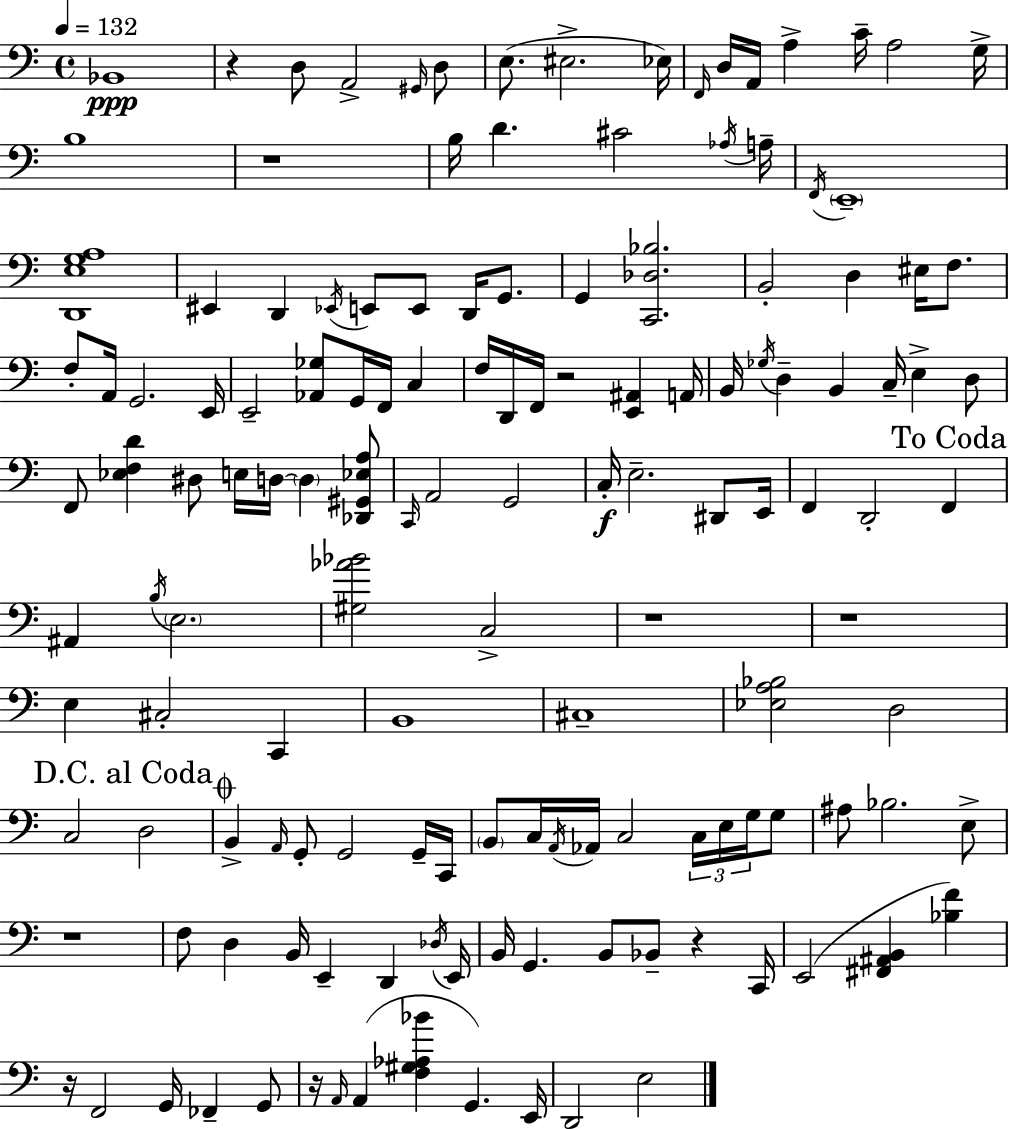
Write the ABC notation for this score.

X:1
T:
M:C
L:1/8
Q:1/4=132
K:Am clef=bass
!ppp!_B,,8 | z2 D, !accent!A,,4 {^G,,/2} D, | (E,3/2 !accent!^E,6 _E,/2) | {F,,/2} D,/2 A,,/2 !accent!A,2 !tenuto!C/2 A,4 !accent!G,/2 |
B,8 | z8 | B,/2 D3 ^C4 {/_A,/2} !tenuto!=A,/2 | {/F,,/2} !tenuto!E,,8 |
[D,,E,G,A,]8 | ^E,,2 D,,2 {/_E,,/2} =E,, =E,, D,,/2 G,,3/2 | G,,2 [C,,_D,_B,]6 | .B,,4 D,2 ^E,/2 F,3/2 |
.F, A,,/2 G,,6 E,,/2 | !tenuto!E,,4 [_A,,_G,] =G,,/2 F,,/2 C,2 | F,/2 D,,/2 F,,/2 z4 [E,,^A,,]2 =A,,/2 | B,,/2 {/_G,/2} !tenuto!D,2 B,,2 !tenuto!C,/2 !accent!E,2 D, |
F,, [_E,F,D]2 ^D, =E,/2 =D,/2- =D,2 [_D,,^G,,_E,A,] | {C,,/2} A,,4 G,,4 | !f!.C,/2 !tenuto!E,6 ^D,, E,,/2 | F,,2 .D,,4 F,,2 "^To Coda"|
^A,,2 {/B,/2} E,6 | [^G,_A_B]4 !accent!C,4 | z8 | z8 |
E,2 .^C,4 =C,,2 | B,,8 | !tenuto!^C,8 | [_E,A,_B,]4 D,4 |
C,4 D,4 "^D.C. al Coda"| !coda!!accent!B,,2 {A,,/2} .G,, G,,4 !tenuto!G,,/2 C,,/2 | B,, C,/2 {/A,,/2} _A,,/2 C,4 (3C,/2 E,/2 G,/2 G, | ^A, _B,6 !accent!E, |
z8 | F, D,2 B,,/2 !tenuto!E,,2 D,,2 {/_D,/2} E,,/2 | B,,/2 G,,3 B,, !tenuto!_B,, z2 C,,/2 | (E,,4 [^F,,^A,,B,,]2 [_B,=F]2) |
z/2 F,,4 G,,/2 !tenuto!_F,,2 G,, | z/2 {A,,/2} (A,,2 [F,^G,_A,_B]2 =G,,3) E,,/2 | D,,4 E,4 |]